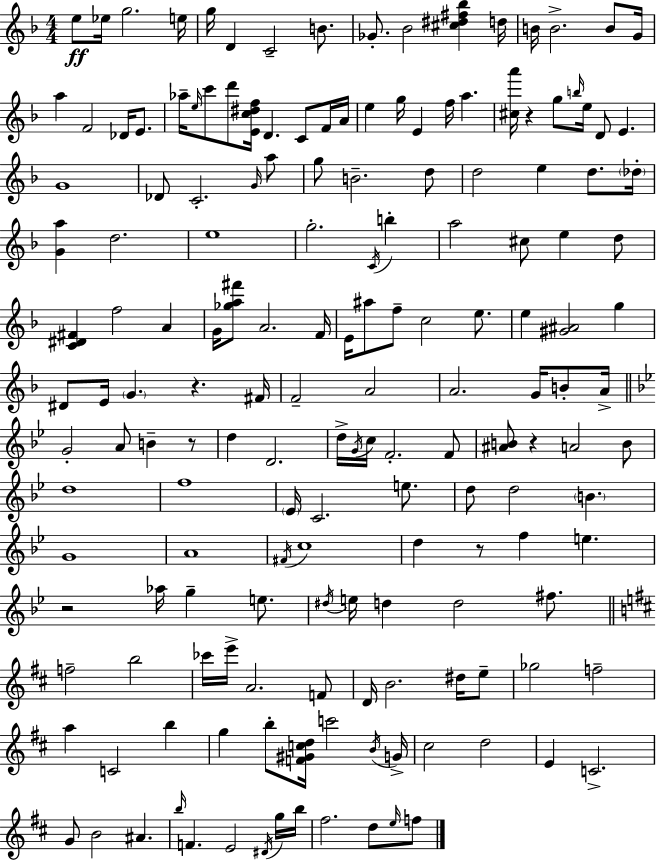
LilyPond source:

{
  \clef treble
  \numericTimeSignature
  \time 4/4
  \key d \minor
  e''8\ff ees''16 g''2. e''16 | g''16 d'4 c'2-- b'8. | ges'8.-. bes'2 <cis'' dis'' fis'' bes''>4 d''16 | b'16 b'2.-> b'8 g'16 | \break a''4 f'2 des'16 e'8. | aes''16-- \grace { e''16 } c'''8 d'''8 <e' c'' dis'' f''>16 d'4. c'8 f'16 a'16 | e''4 g''16 e'4 f''16 a''4. | <cis'' a'''>16 r4 g''8 \grace { b''16 } e''16 d'8 e'4. | \break g'1 | des'8 c'2.-. \grace { g'16 } a''8 | g''8 b'2.-- d''8 | d''2 e''4 d''8. \parenthesize des''16-. | \break <g' a''>4 d''2. | e''1 | g''2.-. \acciaccatura { c'16 } b''4-. | a''2 cis''8 e''4 d''8 | \break <c' dis' fis'>4 f''2 a'4 | g'16 <ges'' a'' fis'''>8 a'2. f'16 | e'16 ais''8 f''8-- c''2 e''8. | e''4 <gis' ais'>2 g''4 | \break dis'8 e'16 \parenthesize g'4. r4. fis'16 | f'2-- a'2 | a'2. g'16 b'8-. a'16-> | \bar "||" \break \key g \minor g'2-. a'8 b'4-- r8 | d''4 d'2. | d''16-> \acciaccatura { g'16 } c''16 f'2.-. f'8 | <ais' b'>8 r4 a'2 b'8 | \break d''1 | f''1 | \parenthesize ees'16 c'2. e''8. | d''8 d''2 \parenthesize b'4. | \break g'1 | a'1 | \acciaccatura { fis'16 } c''1 | d''4 r8 f''4 e''4. | \break r2 aes''16 g''4-- e''8. | \acciaccatura { dis''16 } e''16 d''4 d''2 fis''8. | \bar "||" \break \key d \major f''2-- b''2 | ces'''16 e'''16-> a'2. f'8 | d'16 b'2. dis''16 e''8-- | ges''2 f''2-- | \break a''4 c'2 b''4 | g''4 b''8-. <f' gis' c'' d''>16 c'''2 \acciaccatura { b'16 } g'16-> | cis''2 d''2 | e'4 c'2.-> | \break g'8 b'2 ais'4. | \grace { b''16 } f'4. e'2 \acciaccatura { dis'16 } g''16 b''16 | fis''2. d''8 \grace { e''16 } f''8 | \bar "|."
}